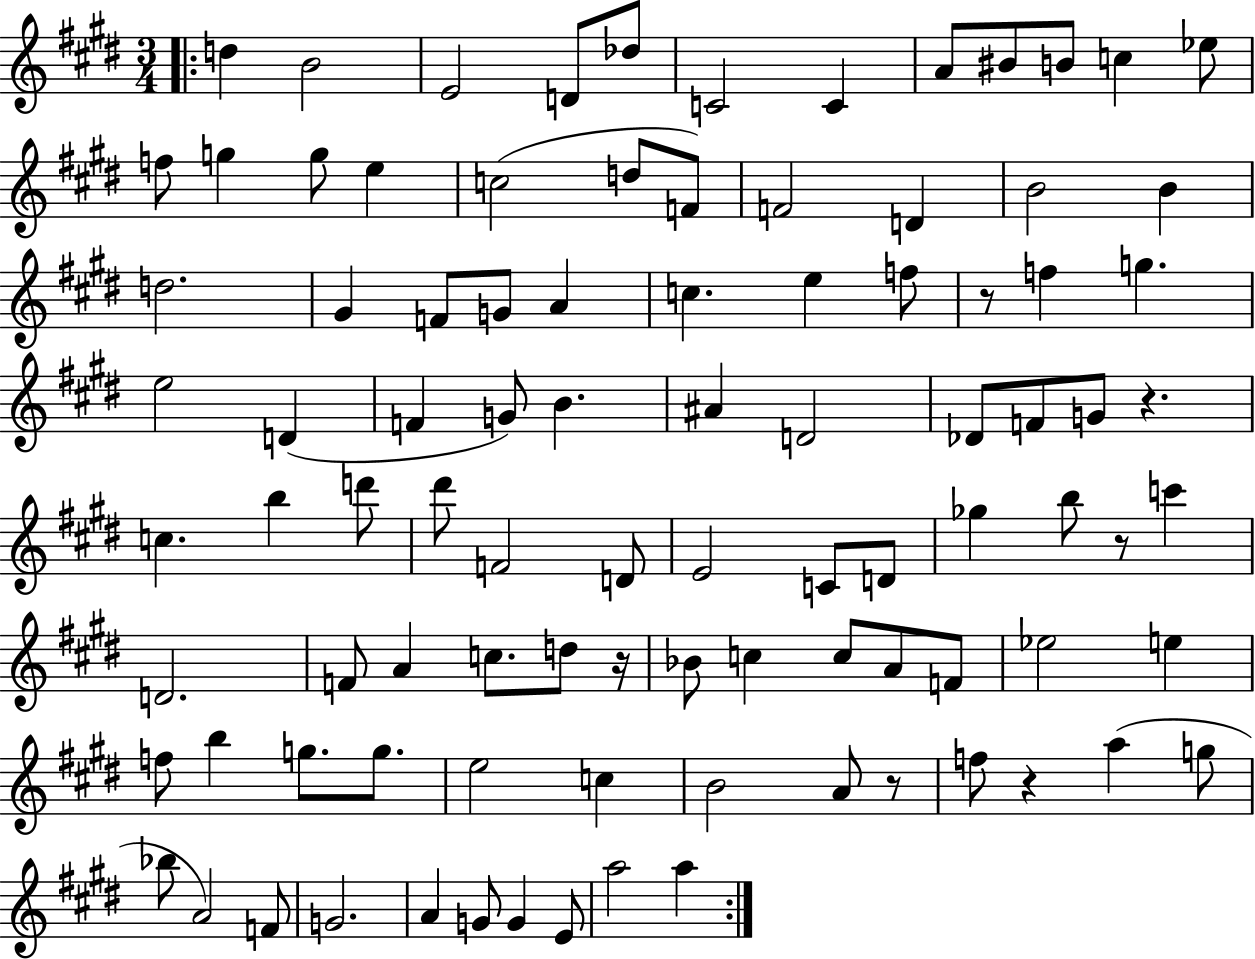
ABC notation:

X:1
T:
M:3/4
L:1/8
K:E
|: =d2 B4 | E4 =D _d | =C4 =C2 | A ^B =B =c2 _e |
=f =g2 =g e2 | (=c4 =d =F) | =F4 =D2 | B4 B2 |
=d6 | G2 =F =G A2 | =c3 e2 =f | z =f2 =g3 |
e4 (=D2 | =F2 =G) B3 | ^A2 =D4 | _D =F =G z3 |
=c3 b2 =d' | d' =F4 =D | E4 =C =D | _g2 b z =c'2 |
=D6 | =F A2 =c3/2 =d z/2 | _B =c2 =c A =F | _e4 =e2 |
=f b2 =g3/2 =g3/2 | e4 =c2 | B4 A z | =f z2 (a2 =g |
_b A4) =F | =G6 | A2 =G =G2 E | a4 a2 :|